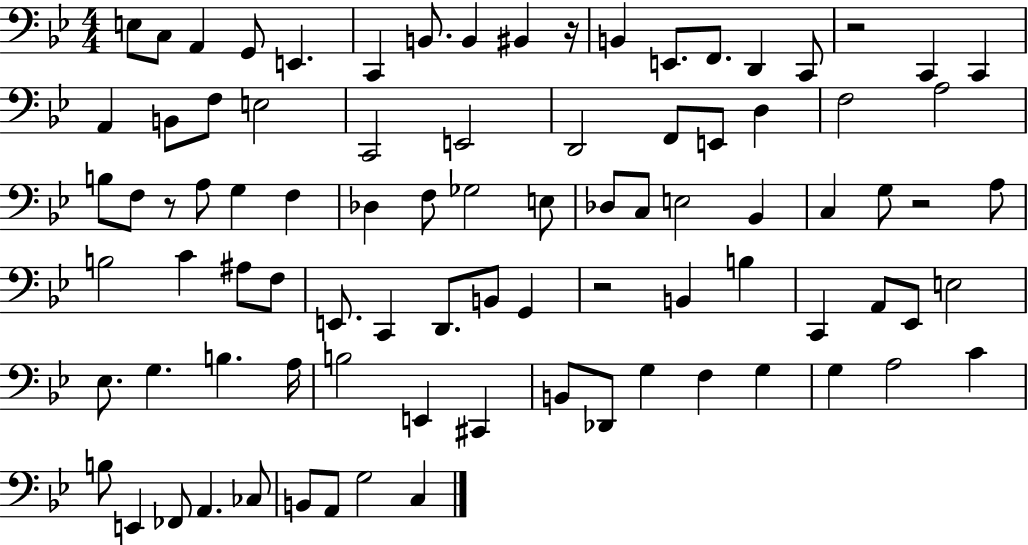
{
  \clef bass
  \numericTimeSignature
  \time 4/4
  \key bes \major
  e8 c8 a,4 g,8 e,4. | c,4 b,8. b,4 bis,4 r16 | b,4 e,8. f,8. d,4 c,8 | r2 c,4 c,4 | \break a,4 b,8 f8 e2 | c,2 e,2 | d,2 f,8 e,8 d4 | f2 a2 | \break b8 f8 r8 a8 g4 f4 | des4 f8 ges2 e8 | des8 c8 e2 bes,4 | c4 g8 r2 a8 | \break b2 c'4 ais8 f8 | e,8. c,4 d,8. b,8 g,4 | r2 b,4 b4 | c,4 a,8 ees,8 e2 | \break ees8. g4. b4. a16 | b2 e,4 cis,4 | b,8 des,8 g4 f4 g4 | g4 a2 c'4 | \break b8 e,4 fes,8 a,4. ces8 | b,8 a,8 g2 c4 | \bar "|."
}